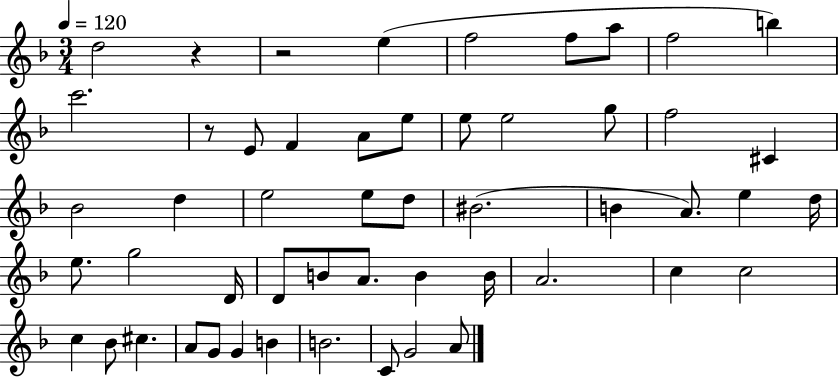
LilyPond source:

{
  \clef treble
  \numericTimeSignature
  \time 3/4
  \key f \major
  \tempo 4 = 120
  d''2 r4 | r2 e''4( | f''2 f''8 a''8 | f''2 b''4) | \break c'''2. | r8 e'8 f'4 a'8 e''8 | e''8 e''2 g''8 | f''2 cis'4 | \break bes'2 d''4 | e''2 e''8 d''8 | bis'2.( | b'4 a'8.) e''4 d''16 | \break e''8. g''2 d'16 | d'8 b'8 a'8. b'4 b'16 | a'2. | c''4 c''2 | \break c''4 bes'8 cis''4. | a'8 g'8 g'4 b'4 | b'2. | c'8 g'2 a'8 | \break \bar "|."
}